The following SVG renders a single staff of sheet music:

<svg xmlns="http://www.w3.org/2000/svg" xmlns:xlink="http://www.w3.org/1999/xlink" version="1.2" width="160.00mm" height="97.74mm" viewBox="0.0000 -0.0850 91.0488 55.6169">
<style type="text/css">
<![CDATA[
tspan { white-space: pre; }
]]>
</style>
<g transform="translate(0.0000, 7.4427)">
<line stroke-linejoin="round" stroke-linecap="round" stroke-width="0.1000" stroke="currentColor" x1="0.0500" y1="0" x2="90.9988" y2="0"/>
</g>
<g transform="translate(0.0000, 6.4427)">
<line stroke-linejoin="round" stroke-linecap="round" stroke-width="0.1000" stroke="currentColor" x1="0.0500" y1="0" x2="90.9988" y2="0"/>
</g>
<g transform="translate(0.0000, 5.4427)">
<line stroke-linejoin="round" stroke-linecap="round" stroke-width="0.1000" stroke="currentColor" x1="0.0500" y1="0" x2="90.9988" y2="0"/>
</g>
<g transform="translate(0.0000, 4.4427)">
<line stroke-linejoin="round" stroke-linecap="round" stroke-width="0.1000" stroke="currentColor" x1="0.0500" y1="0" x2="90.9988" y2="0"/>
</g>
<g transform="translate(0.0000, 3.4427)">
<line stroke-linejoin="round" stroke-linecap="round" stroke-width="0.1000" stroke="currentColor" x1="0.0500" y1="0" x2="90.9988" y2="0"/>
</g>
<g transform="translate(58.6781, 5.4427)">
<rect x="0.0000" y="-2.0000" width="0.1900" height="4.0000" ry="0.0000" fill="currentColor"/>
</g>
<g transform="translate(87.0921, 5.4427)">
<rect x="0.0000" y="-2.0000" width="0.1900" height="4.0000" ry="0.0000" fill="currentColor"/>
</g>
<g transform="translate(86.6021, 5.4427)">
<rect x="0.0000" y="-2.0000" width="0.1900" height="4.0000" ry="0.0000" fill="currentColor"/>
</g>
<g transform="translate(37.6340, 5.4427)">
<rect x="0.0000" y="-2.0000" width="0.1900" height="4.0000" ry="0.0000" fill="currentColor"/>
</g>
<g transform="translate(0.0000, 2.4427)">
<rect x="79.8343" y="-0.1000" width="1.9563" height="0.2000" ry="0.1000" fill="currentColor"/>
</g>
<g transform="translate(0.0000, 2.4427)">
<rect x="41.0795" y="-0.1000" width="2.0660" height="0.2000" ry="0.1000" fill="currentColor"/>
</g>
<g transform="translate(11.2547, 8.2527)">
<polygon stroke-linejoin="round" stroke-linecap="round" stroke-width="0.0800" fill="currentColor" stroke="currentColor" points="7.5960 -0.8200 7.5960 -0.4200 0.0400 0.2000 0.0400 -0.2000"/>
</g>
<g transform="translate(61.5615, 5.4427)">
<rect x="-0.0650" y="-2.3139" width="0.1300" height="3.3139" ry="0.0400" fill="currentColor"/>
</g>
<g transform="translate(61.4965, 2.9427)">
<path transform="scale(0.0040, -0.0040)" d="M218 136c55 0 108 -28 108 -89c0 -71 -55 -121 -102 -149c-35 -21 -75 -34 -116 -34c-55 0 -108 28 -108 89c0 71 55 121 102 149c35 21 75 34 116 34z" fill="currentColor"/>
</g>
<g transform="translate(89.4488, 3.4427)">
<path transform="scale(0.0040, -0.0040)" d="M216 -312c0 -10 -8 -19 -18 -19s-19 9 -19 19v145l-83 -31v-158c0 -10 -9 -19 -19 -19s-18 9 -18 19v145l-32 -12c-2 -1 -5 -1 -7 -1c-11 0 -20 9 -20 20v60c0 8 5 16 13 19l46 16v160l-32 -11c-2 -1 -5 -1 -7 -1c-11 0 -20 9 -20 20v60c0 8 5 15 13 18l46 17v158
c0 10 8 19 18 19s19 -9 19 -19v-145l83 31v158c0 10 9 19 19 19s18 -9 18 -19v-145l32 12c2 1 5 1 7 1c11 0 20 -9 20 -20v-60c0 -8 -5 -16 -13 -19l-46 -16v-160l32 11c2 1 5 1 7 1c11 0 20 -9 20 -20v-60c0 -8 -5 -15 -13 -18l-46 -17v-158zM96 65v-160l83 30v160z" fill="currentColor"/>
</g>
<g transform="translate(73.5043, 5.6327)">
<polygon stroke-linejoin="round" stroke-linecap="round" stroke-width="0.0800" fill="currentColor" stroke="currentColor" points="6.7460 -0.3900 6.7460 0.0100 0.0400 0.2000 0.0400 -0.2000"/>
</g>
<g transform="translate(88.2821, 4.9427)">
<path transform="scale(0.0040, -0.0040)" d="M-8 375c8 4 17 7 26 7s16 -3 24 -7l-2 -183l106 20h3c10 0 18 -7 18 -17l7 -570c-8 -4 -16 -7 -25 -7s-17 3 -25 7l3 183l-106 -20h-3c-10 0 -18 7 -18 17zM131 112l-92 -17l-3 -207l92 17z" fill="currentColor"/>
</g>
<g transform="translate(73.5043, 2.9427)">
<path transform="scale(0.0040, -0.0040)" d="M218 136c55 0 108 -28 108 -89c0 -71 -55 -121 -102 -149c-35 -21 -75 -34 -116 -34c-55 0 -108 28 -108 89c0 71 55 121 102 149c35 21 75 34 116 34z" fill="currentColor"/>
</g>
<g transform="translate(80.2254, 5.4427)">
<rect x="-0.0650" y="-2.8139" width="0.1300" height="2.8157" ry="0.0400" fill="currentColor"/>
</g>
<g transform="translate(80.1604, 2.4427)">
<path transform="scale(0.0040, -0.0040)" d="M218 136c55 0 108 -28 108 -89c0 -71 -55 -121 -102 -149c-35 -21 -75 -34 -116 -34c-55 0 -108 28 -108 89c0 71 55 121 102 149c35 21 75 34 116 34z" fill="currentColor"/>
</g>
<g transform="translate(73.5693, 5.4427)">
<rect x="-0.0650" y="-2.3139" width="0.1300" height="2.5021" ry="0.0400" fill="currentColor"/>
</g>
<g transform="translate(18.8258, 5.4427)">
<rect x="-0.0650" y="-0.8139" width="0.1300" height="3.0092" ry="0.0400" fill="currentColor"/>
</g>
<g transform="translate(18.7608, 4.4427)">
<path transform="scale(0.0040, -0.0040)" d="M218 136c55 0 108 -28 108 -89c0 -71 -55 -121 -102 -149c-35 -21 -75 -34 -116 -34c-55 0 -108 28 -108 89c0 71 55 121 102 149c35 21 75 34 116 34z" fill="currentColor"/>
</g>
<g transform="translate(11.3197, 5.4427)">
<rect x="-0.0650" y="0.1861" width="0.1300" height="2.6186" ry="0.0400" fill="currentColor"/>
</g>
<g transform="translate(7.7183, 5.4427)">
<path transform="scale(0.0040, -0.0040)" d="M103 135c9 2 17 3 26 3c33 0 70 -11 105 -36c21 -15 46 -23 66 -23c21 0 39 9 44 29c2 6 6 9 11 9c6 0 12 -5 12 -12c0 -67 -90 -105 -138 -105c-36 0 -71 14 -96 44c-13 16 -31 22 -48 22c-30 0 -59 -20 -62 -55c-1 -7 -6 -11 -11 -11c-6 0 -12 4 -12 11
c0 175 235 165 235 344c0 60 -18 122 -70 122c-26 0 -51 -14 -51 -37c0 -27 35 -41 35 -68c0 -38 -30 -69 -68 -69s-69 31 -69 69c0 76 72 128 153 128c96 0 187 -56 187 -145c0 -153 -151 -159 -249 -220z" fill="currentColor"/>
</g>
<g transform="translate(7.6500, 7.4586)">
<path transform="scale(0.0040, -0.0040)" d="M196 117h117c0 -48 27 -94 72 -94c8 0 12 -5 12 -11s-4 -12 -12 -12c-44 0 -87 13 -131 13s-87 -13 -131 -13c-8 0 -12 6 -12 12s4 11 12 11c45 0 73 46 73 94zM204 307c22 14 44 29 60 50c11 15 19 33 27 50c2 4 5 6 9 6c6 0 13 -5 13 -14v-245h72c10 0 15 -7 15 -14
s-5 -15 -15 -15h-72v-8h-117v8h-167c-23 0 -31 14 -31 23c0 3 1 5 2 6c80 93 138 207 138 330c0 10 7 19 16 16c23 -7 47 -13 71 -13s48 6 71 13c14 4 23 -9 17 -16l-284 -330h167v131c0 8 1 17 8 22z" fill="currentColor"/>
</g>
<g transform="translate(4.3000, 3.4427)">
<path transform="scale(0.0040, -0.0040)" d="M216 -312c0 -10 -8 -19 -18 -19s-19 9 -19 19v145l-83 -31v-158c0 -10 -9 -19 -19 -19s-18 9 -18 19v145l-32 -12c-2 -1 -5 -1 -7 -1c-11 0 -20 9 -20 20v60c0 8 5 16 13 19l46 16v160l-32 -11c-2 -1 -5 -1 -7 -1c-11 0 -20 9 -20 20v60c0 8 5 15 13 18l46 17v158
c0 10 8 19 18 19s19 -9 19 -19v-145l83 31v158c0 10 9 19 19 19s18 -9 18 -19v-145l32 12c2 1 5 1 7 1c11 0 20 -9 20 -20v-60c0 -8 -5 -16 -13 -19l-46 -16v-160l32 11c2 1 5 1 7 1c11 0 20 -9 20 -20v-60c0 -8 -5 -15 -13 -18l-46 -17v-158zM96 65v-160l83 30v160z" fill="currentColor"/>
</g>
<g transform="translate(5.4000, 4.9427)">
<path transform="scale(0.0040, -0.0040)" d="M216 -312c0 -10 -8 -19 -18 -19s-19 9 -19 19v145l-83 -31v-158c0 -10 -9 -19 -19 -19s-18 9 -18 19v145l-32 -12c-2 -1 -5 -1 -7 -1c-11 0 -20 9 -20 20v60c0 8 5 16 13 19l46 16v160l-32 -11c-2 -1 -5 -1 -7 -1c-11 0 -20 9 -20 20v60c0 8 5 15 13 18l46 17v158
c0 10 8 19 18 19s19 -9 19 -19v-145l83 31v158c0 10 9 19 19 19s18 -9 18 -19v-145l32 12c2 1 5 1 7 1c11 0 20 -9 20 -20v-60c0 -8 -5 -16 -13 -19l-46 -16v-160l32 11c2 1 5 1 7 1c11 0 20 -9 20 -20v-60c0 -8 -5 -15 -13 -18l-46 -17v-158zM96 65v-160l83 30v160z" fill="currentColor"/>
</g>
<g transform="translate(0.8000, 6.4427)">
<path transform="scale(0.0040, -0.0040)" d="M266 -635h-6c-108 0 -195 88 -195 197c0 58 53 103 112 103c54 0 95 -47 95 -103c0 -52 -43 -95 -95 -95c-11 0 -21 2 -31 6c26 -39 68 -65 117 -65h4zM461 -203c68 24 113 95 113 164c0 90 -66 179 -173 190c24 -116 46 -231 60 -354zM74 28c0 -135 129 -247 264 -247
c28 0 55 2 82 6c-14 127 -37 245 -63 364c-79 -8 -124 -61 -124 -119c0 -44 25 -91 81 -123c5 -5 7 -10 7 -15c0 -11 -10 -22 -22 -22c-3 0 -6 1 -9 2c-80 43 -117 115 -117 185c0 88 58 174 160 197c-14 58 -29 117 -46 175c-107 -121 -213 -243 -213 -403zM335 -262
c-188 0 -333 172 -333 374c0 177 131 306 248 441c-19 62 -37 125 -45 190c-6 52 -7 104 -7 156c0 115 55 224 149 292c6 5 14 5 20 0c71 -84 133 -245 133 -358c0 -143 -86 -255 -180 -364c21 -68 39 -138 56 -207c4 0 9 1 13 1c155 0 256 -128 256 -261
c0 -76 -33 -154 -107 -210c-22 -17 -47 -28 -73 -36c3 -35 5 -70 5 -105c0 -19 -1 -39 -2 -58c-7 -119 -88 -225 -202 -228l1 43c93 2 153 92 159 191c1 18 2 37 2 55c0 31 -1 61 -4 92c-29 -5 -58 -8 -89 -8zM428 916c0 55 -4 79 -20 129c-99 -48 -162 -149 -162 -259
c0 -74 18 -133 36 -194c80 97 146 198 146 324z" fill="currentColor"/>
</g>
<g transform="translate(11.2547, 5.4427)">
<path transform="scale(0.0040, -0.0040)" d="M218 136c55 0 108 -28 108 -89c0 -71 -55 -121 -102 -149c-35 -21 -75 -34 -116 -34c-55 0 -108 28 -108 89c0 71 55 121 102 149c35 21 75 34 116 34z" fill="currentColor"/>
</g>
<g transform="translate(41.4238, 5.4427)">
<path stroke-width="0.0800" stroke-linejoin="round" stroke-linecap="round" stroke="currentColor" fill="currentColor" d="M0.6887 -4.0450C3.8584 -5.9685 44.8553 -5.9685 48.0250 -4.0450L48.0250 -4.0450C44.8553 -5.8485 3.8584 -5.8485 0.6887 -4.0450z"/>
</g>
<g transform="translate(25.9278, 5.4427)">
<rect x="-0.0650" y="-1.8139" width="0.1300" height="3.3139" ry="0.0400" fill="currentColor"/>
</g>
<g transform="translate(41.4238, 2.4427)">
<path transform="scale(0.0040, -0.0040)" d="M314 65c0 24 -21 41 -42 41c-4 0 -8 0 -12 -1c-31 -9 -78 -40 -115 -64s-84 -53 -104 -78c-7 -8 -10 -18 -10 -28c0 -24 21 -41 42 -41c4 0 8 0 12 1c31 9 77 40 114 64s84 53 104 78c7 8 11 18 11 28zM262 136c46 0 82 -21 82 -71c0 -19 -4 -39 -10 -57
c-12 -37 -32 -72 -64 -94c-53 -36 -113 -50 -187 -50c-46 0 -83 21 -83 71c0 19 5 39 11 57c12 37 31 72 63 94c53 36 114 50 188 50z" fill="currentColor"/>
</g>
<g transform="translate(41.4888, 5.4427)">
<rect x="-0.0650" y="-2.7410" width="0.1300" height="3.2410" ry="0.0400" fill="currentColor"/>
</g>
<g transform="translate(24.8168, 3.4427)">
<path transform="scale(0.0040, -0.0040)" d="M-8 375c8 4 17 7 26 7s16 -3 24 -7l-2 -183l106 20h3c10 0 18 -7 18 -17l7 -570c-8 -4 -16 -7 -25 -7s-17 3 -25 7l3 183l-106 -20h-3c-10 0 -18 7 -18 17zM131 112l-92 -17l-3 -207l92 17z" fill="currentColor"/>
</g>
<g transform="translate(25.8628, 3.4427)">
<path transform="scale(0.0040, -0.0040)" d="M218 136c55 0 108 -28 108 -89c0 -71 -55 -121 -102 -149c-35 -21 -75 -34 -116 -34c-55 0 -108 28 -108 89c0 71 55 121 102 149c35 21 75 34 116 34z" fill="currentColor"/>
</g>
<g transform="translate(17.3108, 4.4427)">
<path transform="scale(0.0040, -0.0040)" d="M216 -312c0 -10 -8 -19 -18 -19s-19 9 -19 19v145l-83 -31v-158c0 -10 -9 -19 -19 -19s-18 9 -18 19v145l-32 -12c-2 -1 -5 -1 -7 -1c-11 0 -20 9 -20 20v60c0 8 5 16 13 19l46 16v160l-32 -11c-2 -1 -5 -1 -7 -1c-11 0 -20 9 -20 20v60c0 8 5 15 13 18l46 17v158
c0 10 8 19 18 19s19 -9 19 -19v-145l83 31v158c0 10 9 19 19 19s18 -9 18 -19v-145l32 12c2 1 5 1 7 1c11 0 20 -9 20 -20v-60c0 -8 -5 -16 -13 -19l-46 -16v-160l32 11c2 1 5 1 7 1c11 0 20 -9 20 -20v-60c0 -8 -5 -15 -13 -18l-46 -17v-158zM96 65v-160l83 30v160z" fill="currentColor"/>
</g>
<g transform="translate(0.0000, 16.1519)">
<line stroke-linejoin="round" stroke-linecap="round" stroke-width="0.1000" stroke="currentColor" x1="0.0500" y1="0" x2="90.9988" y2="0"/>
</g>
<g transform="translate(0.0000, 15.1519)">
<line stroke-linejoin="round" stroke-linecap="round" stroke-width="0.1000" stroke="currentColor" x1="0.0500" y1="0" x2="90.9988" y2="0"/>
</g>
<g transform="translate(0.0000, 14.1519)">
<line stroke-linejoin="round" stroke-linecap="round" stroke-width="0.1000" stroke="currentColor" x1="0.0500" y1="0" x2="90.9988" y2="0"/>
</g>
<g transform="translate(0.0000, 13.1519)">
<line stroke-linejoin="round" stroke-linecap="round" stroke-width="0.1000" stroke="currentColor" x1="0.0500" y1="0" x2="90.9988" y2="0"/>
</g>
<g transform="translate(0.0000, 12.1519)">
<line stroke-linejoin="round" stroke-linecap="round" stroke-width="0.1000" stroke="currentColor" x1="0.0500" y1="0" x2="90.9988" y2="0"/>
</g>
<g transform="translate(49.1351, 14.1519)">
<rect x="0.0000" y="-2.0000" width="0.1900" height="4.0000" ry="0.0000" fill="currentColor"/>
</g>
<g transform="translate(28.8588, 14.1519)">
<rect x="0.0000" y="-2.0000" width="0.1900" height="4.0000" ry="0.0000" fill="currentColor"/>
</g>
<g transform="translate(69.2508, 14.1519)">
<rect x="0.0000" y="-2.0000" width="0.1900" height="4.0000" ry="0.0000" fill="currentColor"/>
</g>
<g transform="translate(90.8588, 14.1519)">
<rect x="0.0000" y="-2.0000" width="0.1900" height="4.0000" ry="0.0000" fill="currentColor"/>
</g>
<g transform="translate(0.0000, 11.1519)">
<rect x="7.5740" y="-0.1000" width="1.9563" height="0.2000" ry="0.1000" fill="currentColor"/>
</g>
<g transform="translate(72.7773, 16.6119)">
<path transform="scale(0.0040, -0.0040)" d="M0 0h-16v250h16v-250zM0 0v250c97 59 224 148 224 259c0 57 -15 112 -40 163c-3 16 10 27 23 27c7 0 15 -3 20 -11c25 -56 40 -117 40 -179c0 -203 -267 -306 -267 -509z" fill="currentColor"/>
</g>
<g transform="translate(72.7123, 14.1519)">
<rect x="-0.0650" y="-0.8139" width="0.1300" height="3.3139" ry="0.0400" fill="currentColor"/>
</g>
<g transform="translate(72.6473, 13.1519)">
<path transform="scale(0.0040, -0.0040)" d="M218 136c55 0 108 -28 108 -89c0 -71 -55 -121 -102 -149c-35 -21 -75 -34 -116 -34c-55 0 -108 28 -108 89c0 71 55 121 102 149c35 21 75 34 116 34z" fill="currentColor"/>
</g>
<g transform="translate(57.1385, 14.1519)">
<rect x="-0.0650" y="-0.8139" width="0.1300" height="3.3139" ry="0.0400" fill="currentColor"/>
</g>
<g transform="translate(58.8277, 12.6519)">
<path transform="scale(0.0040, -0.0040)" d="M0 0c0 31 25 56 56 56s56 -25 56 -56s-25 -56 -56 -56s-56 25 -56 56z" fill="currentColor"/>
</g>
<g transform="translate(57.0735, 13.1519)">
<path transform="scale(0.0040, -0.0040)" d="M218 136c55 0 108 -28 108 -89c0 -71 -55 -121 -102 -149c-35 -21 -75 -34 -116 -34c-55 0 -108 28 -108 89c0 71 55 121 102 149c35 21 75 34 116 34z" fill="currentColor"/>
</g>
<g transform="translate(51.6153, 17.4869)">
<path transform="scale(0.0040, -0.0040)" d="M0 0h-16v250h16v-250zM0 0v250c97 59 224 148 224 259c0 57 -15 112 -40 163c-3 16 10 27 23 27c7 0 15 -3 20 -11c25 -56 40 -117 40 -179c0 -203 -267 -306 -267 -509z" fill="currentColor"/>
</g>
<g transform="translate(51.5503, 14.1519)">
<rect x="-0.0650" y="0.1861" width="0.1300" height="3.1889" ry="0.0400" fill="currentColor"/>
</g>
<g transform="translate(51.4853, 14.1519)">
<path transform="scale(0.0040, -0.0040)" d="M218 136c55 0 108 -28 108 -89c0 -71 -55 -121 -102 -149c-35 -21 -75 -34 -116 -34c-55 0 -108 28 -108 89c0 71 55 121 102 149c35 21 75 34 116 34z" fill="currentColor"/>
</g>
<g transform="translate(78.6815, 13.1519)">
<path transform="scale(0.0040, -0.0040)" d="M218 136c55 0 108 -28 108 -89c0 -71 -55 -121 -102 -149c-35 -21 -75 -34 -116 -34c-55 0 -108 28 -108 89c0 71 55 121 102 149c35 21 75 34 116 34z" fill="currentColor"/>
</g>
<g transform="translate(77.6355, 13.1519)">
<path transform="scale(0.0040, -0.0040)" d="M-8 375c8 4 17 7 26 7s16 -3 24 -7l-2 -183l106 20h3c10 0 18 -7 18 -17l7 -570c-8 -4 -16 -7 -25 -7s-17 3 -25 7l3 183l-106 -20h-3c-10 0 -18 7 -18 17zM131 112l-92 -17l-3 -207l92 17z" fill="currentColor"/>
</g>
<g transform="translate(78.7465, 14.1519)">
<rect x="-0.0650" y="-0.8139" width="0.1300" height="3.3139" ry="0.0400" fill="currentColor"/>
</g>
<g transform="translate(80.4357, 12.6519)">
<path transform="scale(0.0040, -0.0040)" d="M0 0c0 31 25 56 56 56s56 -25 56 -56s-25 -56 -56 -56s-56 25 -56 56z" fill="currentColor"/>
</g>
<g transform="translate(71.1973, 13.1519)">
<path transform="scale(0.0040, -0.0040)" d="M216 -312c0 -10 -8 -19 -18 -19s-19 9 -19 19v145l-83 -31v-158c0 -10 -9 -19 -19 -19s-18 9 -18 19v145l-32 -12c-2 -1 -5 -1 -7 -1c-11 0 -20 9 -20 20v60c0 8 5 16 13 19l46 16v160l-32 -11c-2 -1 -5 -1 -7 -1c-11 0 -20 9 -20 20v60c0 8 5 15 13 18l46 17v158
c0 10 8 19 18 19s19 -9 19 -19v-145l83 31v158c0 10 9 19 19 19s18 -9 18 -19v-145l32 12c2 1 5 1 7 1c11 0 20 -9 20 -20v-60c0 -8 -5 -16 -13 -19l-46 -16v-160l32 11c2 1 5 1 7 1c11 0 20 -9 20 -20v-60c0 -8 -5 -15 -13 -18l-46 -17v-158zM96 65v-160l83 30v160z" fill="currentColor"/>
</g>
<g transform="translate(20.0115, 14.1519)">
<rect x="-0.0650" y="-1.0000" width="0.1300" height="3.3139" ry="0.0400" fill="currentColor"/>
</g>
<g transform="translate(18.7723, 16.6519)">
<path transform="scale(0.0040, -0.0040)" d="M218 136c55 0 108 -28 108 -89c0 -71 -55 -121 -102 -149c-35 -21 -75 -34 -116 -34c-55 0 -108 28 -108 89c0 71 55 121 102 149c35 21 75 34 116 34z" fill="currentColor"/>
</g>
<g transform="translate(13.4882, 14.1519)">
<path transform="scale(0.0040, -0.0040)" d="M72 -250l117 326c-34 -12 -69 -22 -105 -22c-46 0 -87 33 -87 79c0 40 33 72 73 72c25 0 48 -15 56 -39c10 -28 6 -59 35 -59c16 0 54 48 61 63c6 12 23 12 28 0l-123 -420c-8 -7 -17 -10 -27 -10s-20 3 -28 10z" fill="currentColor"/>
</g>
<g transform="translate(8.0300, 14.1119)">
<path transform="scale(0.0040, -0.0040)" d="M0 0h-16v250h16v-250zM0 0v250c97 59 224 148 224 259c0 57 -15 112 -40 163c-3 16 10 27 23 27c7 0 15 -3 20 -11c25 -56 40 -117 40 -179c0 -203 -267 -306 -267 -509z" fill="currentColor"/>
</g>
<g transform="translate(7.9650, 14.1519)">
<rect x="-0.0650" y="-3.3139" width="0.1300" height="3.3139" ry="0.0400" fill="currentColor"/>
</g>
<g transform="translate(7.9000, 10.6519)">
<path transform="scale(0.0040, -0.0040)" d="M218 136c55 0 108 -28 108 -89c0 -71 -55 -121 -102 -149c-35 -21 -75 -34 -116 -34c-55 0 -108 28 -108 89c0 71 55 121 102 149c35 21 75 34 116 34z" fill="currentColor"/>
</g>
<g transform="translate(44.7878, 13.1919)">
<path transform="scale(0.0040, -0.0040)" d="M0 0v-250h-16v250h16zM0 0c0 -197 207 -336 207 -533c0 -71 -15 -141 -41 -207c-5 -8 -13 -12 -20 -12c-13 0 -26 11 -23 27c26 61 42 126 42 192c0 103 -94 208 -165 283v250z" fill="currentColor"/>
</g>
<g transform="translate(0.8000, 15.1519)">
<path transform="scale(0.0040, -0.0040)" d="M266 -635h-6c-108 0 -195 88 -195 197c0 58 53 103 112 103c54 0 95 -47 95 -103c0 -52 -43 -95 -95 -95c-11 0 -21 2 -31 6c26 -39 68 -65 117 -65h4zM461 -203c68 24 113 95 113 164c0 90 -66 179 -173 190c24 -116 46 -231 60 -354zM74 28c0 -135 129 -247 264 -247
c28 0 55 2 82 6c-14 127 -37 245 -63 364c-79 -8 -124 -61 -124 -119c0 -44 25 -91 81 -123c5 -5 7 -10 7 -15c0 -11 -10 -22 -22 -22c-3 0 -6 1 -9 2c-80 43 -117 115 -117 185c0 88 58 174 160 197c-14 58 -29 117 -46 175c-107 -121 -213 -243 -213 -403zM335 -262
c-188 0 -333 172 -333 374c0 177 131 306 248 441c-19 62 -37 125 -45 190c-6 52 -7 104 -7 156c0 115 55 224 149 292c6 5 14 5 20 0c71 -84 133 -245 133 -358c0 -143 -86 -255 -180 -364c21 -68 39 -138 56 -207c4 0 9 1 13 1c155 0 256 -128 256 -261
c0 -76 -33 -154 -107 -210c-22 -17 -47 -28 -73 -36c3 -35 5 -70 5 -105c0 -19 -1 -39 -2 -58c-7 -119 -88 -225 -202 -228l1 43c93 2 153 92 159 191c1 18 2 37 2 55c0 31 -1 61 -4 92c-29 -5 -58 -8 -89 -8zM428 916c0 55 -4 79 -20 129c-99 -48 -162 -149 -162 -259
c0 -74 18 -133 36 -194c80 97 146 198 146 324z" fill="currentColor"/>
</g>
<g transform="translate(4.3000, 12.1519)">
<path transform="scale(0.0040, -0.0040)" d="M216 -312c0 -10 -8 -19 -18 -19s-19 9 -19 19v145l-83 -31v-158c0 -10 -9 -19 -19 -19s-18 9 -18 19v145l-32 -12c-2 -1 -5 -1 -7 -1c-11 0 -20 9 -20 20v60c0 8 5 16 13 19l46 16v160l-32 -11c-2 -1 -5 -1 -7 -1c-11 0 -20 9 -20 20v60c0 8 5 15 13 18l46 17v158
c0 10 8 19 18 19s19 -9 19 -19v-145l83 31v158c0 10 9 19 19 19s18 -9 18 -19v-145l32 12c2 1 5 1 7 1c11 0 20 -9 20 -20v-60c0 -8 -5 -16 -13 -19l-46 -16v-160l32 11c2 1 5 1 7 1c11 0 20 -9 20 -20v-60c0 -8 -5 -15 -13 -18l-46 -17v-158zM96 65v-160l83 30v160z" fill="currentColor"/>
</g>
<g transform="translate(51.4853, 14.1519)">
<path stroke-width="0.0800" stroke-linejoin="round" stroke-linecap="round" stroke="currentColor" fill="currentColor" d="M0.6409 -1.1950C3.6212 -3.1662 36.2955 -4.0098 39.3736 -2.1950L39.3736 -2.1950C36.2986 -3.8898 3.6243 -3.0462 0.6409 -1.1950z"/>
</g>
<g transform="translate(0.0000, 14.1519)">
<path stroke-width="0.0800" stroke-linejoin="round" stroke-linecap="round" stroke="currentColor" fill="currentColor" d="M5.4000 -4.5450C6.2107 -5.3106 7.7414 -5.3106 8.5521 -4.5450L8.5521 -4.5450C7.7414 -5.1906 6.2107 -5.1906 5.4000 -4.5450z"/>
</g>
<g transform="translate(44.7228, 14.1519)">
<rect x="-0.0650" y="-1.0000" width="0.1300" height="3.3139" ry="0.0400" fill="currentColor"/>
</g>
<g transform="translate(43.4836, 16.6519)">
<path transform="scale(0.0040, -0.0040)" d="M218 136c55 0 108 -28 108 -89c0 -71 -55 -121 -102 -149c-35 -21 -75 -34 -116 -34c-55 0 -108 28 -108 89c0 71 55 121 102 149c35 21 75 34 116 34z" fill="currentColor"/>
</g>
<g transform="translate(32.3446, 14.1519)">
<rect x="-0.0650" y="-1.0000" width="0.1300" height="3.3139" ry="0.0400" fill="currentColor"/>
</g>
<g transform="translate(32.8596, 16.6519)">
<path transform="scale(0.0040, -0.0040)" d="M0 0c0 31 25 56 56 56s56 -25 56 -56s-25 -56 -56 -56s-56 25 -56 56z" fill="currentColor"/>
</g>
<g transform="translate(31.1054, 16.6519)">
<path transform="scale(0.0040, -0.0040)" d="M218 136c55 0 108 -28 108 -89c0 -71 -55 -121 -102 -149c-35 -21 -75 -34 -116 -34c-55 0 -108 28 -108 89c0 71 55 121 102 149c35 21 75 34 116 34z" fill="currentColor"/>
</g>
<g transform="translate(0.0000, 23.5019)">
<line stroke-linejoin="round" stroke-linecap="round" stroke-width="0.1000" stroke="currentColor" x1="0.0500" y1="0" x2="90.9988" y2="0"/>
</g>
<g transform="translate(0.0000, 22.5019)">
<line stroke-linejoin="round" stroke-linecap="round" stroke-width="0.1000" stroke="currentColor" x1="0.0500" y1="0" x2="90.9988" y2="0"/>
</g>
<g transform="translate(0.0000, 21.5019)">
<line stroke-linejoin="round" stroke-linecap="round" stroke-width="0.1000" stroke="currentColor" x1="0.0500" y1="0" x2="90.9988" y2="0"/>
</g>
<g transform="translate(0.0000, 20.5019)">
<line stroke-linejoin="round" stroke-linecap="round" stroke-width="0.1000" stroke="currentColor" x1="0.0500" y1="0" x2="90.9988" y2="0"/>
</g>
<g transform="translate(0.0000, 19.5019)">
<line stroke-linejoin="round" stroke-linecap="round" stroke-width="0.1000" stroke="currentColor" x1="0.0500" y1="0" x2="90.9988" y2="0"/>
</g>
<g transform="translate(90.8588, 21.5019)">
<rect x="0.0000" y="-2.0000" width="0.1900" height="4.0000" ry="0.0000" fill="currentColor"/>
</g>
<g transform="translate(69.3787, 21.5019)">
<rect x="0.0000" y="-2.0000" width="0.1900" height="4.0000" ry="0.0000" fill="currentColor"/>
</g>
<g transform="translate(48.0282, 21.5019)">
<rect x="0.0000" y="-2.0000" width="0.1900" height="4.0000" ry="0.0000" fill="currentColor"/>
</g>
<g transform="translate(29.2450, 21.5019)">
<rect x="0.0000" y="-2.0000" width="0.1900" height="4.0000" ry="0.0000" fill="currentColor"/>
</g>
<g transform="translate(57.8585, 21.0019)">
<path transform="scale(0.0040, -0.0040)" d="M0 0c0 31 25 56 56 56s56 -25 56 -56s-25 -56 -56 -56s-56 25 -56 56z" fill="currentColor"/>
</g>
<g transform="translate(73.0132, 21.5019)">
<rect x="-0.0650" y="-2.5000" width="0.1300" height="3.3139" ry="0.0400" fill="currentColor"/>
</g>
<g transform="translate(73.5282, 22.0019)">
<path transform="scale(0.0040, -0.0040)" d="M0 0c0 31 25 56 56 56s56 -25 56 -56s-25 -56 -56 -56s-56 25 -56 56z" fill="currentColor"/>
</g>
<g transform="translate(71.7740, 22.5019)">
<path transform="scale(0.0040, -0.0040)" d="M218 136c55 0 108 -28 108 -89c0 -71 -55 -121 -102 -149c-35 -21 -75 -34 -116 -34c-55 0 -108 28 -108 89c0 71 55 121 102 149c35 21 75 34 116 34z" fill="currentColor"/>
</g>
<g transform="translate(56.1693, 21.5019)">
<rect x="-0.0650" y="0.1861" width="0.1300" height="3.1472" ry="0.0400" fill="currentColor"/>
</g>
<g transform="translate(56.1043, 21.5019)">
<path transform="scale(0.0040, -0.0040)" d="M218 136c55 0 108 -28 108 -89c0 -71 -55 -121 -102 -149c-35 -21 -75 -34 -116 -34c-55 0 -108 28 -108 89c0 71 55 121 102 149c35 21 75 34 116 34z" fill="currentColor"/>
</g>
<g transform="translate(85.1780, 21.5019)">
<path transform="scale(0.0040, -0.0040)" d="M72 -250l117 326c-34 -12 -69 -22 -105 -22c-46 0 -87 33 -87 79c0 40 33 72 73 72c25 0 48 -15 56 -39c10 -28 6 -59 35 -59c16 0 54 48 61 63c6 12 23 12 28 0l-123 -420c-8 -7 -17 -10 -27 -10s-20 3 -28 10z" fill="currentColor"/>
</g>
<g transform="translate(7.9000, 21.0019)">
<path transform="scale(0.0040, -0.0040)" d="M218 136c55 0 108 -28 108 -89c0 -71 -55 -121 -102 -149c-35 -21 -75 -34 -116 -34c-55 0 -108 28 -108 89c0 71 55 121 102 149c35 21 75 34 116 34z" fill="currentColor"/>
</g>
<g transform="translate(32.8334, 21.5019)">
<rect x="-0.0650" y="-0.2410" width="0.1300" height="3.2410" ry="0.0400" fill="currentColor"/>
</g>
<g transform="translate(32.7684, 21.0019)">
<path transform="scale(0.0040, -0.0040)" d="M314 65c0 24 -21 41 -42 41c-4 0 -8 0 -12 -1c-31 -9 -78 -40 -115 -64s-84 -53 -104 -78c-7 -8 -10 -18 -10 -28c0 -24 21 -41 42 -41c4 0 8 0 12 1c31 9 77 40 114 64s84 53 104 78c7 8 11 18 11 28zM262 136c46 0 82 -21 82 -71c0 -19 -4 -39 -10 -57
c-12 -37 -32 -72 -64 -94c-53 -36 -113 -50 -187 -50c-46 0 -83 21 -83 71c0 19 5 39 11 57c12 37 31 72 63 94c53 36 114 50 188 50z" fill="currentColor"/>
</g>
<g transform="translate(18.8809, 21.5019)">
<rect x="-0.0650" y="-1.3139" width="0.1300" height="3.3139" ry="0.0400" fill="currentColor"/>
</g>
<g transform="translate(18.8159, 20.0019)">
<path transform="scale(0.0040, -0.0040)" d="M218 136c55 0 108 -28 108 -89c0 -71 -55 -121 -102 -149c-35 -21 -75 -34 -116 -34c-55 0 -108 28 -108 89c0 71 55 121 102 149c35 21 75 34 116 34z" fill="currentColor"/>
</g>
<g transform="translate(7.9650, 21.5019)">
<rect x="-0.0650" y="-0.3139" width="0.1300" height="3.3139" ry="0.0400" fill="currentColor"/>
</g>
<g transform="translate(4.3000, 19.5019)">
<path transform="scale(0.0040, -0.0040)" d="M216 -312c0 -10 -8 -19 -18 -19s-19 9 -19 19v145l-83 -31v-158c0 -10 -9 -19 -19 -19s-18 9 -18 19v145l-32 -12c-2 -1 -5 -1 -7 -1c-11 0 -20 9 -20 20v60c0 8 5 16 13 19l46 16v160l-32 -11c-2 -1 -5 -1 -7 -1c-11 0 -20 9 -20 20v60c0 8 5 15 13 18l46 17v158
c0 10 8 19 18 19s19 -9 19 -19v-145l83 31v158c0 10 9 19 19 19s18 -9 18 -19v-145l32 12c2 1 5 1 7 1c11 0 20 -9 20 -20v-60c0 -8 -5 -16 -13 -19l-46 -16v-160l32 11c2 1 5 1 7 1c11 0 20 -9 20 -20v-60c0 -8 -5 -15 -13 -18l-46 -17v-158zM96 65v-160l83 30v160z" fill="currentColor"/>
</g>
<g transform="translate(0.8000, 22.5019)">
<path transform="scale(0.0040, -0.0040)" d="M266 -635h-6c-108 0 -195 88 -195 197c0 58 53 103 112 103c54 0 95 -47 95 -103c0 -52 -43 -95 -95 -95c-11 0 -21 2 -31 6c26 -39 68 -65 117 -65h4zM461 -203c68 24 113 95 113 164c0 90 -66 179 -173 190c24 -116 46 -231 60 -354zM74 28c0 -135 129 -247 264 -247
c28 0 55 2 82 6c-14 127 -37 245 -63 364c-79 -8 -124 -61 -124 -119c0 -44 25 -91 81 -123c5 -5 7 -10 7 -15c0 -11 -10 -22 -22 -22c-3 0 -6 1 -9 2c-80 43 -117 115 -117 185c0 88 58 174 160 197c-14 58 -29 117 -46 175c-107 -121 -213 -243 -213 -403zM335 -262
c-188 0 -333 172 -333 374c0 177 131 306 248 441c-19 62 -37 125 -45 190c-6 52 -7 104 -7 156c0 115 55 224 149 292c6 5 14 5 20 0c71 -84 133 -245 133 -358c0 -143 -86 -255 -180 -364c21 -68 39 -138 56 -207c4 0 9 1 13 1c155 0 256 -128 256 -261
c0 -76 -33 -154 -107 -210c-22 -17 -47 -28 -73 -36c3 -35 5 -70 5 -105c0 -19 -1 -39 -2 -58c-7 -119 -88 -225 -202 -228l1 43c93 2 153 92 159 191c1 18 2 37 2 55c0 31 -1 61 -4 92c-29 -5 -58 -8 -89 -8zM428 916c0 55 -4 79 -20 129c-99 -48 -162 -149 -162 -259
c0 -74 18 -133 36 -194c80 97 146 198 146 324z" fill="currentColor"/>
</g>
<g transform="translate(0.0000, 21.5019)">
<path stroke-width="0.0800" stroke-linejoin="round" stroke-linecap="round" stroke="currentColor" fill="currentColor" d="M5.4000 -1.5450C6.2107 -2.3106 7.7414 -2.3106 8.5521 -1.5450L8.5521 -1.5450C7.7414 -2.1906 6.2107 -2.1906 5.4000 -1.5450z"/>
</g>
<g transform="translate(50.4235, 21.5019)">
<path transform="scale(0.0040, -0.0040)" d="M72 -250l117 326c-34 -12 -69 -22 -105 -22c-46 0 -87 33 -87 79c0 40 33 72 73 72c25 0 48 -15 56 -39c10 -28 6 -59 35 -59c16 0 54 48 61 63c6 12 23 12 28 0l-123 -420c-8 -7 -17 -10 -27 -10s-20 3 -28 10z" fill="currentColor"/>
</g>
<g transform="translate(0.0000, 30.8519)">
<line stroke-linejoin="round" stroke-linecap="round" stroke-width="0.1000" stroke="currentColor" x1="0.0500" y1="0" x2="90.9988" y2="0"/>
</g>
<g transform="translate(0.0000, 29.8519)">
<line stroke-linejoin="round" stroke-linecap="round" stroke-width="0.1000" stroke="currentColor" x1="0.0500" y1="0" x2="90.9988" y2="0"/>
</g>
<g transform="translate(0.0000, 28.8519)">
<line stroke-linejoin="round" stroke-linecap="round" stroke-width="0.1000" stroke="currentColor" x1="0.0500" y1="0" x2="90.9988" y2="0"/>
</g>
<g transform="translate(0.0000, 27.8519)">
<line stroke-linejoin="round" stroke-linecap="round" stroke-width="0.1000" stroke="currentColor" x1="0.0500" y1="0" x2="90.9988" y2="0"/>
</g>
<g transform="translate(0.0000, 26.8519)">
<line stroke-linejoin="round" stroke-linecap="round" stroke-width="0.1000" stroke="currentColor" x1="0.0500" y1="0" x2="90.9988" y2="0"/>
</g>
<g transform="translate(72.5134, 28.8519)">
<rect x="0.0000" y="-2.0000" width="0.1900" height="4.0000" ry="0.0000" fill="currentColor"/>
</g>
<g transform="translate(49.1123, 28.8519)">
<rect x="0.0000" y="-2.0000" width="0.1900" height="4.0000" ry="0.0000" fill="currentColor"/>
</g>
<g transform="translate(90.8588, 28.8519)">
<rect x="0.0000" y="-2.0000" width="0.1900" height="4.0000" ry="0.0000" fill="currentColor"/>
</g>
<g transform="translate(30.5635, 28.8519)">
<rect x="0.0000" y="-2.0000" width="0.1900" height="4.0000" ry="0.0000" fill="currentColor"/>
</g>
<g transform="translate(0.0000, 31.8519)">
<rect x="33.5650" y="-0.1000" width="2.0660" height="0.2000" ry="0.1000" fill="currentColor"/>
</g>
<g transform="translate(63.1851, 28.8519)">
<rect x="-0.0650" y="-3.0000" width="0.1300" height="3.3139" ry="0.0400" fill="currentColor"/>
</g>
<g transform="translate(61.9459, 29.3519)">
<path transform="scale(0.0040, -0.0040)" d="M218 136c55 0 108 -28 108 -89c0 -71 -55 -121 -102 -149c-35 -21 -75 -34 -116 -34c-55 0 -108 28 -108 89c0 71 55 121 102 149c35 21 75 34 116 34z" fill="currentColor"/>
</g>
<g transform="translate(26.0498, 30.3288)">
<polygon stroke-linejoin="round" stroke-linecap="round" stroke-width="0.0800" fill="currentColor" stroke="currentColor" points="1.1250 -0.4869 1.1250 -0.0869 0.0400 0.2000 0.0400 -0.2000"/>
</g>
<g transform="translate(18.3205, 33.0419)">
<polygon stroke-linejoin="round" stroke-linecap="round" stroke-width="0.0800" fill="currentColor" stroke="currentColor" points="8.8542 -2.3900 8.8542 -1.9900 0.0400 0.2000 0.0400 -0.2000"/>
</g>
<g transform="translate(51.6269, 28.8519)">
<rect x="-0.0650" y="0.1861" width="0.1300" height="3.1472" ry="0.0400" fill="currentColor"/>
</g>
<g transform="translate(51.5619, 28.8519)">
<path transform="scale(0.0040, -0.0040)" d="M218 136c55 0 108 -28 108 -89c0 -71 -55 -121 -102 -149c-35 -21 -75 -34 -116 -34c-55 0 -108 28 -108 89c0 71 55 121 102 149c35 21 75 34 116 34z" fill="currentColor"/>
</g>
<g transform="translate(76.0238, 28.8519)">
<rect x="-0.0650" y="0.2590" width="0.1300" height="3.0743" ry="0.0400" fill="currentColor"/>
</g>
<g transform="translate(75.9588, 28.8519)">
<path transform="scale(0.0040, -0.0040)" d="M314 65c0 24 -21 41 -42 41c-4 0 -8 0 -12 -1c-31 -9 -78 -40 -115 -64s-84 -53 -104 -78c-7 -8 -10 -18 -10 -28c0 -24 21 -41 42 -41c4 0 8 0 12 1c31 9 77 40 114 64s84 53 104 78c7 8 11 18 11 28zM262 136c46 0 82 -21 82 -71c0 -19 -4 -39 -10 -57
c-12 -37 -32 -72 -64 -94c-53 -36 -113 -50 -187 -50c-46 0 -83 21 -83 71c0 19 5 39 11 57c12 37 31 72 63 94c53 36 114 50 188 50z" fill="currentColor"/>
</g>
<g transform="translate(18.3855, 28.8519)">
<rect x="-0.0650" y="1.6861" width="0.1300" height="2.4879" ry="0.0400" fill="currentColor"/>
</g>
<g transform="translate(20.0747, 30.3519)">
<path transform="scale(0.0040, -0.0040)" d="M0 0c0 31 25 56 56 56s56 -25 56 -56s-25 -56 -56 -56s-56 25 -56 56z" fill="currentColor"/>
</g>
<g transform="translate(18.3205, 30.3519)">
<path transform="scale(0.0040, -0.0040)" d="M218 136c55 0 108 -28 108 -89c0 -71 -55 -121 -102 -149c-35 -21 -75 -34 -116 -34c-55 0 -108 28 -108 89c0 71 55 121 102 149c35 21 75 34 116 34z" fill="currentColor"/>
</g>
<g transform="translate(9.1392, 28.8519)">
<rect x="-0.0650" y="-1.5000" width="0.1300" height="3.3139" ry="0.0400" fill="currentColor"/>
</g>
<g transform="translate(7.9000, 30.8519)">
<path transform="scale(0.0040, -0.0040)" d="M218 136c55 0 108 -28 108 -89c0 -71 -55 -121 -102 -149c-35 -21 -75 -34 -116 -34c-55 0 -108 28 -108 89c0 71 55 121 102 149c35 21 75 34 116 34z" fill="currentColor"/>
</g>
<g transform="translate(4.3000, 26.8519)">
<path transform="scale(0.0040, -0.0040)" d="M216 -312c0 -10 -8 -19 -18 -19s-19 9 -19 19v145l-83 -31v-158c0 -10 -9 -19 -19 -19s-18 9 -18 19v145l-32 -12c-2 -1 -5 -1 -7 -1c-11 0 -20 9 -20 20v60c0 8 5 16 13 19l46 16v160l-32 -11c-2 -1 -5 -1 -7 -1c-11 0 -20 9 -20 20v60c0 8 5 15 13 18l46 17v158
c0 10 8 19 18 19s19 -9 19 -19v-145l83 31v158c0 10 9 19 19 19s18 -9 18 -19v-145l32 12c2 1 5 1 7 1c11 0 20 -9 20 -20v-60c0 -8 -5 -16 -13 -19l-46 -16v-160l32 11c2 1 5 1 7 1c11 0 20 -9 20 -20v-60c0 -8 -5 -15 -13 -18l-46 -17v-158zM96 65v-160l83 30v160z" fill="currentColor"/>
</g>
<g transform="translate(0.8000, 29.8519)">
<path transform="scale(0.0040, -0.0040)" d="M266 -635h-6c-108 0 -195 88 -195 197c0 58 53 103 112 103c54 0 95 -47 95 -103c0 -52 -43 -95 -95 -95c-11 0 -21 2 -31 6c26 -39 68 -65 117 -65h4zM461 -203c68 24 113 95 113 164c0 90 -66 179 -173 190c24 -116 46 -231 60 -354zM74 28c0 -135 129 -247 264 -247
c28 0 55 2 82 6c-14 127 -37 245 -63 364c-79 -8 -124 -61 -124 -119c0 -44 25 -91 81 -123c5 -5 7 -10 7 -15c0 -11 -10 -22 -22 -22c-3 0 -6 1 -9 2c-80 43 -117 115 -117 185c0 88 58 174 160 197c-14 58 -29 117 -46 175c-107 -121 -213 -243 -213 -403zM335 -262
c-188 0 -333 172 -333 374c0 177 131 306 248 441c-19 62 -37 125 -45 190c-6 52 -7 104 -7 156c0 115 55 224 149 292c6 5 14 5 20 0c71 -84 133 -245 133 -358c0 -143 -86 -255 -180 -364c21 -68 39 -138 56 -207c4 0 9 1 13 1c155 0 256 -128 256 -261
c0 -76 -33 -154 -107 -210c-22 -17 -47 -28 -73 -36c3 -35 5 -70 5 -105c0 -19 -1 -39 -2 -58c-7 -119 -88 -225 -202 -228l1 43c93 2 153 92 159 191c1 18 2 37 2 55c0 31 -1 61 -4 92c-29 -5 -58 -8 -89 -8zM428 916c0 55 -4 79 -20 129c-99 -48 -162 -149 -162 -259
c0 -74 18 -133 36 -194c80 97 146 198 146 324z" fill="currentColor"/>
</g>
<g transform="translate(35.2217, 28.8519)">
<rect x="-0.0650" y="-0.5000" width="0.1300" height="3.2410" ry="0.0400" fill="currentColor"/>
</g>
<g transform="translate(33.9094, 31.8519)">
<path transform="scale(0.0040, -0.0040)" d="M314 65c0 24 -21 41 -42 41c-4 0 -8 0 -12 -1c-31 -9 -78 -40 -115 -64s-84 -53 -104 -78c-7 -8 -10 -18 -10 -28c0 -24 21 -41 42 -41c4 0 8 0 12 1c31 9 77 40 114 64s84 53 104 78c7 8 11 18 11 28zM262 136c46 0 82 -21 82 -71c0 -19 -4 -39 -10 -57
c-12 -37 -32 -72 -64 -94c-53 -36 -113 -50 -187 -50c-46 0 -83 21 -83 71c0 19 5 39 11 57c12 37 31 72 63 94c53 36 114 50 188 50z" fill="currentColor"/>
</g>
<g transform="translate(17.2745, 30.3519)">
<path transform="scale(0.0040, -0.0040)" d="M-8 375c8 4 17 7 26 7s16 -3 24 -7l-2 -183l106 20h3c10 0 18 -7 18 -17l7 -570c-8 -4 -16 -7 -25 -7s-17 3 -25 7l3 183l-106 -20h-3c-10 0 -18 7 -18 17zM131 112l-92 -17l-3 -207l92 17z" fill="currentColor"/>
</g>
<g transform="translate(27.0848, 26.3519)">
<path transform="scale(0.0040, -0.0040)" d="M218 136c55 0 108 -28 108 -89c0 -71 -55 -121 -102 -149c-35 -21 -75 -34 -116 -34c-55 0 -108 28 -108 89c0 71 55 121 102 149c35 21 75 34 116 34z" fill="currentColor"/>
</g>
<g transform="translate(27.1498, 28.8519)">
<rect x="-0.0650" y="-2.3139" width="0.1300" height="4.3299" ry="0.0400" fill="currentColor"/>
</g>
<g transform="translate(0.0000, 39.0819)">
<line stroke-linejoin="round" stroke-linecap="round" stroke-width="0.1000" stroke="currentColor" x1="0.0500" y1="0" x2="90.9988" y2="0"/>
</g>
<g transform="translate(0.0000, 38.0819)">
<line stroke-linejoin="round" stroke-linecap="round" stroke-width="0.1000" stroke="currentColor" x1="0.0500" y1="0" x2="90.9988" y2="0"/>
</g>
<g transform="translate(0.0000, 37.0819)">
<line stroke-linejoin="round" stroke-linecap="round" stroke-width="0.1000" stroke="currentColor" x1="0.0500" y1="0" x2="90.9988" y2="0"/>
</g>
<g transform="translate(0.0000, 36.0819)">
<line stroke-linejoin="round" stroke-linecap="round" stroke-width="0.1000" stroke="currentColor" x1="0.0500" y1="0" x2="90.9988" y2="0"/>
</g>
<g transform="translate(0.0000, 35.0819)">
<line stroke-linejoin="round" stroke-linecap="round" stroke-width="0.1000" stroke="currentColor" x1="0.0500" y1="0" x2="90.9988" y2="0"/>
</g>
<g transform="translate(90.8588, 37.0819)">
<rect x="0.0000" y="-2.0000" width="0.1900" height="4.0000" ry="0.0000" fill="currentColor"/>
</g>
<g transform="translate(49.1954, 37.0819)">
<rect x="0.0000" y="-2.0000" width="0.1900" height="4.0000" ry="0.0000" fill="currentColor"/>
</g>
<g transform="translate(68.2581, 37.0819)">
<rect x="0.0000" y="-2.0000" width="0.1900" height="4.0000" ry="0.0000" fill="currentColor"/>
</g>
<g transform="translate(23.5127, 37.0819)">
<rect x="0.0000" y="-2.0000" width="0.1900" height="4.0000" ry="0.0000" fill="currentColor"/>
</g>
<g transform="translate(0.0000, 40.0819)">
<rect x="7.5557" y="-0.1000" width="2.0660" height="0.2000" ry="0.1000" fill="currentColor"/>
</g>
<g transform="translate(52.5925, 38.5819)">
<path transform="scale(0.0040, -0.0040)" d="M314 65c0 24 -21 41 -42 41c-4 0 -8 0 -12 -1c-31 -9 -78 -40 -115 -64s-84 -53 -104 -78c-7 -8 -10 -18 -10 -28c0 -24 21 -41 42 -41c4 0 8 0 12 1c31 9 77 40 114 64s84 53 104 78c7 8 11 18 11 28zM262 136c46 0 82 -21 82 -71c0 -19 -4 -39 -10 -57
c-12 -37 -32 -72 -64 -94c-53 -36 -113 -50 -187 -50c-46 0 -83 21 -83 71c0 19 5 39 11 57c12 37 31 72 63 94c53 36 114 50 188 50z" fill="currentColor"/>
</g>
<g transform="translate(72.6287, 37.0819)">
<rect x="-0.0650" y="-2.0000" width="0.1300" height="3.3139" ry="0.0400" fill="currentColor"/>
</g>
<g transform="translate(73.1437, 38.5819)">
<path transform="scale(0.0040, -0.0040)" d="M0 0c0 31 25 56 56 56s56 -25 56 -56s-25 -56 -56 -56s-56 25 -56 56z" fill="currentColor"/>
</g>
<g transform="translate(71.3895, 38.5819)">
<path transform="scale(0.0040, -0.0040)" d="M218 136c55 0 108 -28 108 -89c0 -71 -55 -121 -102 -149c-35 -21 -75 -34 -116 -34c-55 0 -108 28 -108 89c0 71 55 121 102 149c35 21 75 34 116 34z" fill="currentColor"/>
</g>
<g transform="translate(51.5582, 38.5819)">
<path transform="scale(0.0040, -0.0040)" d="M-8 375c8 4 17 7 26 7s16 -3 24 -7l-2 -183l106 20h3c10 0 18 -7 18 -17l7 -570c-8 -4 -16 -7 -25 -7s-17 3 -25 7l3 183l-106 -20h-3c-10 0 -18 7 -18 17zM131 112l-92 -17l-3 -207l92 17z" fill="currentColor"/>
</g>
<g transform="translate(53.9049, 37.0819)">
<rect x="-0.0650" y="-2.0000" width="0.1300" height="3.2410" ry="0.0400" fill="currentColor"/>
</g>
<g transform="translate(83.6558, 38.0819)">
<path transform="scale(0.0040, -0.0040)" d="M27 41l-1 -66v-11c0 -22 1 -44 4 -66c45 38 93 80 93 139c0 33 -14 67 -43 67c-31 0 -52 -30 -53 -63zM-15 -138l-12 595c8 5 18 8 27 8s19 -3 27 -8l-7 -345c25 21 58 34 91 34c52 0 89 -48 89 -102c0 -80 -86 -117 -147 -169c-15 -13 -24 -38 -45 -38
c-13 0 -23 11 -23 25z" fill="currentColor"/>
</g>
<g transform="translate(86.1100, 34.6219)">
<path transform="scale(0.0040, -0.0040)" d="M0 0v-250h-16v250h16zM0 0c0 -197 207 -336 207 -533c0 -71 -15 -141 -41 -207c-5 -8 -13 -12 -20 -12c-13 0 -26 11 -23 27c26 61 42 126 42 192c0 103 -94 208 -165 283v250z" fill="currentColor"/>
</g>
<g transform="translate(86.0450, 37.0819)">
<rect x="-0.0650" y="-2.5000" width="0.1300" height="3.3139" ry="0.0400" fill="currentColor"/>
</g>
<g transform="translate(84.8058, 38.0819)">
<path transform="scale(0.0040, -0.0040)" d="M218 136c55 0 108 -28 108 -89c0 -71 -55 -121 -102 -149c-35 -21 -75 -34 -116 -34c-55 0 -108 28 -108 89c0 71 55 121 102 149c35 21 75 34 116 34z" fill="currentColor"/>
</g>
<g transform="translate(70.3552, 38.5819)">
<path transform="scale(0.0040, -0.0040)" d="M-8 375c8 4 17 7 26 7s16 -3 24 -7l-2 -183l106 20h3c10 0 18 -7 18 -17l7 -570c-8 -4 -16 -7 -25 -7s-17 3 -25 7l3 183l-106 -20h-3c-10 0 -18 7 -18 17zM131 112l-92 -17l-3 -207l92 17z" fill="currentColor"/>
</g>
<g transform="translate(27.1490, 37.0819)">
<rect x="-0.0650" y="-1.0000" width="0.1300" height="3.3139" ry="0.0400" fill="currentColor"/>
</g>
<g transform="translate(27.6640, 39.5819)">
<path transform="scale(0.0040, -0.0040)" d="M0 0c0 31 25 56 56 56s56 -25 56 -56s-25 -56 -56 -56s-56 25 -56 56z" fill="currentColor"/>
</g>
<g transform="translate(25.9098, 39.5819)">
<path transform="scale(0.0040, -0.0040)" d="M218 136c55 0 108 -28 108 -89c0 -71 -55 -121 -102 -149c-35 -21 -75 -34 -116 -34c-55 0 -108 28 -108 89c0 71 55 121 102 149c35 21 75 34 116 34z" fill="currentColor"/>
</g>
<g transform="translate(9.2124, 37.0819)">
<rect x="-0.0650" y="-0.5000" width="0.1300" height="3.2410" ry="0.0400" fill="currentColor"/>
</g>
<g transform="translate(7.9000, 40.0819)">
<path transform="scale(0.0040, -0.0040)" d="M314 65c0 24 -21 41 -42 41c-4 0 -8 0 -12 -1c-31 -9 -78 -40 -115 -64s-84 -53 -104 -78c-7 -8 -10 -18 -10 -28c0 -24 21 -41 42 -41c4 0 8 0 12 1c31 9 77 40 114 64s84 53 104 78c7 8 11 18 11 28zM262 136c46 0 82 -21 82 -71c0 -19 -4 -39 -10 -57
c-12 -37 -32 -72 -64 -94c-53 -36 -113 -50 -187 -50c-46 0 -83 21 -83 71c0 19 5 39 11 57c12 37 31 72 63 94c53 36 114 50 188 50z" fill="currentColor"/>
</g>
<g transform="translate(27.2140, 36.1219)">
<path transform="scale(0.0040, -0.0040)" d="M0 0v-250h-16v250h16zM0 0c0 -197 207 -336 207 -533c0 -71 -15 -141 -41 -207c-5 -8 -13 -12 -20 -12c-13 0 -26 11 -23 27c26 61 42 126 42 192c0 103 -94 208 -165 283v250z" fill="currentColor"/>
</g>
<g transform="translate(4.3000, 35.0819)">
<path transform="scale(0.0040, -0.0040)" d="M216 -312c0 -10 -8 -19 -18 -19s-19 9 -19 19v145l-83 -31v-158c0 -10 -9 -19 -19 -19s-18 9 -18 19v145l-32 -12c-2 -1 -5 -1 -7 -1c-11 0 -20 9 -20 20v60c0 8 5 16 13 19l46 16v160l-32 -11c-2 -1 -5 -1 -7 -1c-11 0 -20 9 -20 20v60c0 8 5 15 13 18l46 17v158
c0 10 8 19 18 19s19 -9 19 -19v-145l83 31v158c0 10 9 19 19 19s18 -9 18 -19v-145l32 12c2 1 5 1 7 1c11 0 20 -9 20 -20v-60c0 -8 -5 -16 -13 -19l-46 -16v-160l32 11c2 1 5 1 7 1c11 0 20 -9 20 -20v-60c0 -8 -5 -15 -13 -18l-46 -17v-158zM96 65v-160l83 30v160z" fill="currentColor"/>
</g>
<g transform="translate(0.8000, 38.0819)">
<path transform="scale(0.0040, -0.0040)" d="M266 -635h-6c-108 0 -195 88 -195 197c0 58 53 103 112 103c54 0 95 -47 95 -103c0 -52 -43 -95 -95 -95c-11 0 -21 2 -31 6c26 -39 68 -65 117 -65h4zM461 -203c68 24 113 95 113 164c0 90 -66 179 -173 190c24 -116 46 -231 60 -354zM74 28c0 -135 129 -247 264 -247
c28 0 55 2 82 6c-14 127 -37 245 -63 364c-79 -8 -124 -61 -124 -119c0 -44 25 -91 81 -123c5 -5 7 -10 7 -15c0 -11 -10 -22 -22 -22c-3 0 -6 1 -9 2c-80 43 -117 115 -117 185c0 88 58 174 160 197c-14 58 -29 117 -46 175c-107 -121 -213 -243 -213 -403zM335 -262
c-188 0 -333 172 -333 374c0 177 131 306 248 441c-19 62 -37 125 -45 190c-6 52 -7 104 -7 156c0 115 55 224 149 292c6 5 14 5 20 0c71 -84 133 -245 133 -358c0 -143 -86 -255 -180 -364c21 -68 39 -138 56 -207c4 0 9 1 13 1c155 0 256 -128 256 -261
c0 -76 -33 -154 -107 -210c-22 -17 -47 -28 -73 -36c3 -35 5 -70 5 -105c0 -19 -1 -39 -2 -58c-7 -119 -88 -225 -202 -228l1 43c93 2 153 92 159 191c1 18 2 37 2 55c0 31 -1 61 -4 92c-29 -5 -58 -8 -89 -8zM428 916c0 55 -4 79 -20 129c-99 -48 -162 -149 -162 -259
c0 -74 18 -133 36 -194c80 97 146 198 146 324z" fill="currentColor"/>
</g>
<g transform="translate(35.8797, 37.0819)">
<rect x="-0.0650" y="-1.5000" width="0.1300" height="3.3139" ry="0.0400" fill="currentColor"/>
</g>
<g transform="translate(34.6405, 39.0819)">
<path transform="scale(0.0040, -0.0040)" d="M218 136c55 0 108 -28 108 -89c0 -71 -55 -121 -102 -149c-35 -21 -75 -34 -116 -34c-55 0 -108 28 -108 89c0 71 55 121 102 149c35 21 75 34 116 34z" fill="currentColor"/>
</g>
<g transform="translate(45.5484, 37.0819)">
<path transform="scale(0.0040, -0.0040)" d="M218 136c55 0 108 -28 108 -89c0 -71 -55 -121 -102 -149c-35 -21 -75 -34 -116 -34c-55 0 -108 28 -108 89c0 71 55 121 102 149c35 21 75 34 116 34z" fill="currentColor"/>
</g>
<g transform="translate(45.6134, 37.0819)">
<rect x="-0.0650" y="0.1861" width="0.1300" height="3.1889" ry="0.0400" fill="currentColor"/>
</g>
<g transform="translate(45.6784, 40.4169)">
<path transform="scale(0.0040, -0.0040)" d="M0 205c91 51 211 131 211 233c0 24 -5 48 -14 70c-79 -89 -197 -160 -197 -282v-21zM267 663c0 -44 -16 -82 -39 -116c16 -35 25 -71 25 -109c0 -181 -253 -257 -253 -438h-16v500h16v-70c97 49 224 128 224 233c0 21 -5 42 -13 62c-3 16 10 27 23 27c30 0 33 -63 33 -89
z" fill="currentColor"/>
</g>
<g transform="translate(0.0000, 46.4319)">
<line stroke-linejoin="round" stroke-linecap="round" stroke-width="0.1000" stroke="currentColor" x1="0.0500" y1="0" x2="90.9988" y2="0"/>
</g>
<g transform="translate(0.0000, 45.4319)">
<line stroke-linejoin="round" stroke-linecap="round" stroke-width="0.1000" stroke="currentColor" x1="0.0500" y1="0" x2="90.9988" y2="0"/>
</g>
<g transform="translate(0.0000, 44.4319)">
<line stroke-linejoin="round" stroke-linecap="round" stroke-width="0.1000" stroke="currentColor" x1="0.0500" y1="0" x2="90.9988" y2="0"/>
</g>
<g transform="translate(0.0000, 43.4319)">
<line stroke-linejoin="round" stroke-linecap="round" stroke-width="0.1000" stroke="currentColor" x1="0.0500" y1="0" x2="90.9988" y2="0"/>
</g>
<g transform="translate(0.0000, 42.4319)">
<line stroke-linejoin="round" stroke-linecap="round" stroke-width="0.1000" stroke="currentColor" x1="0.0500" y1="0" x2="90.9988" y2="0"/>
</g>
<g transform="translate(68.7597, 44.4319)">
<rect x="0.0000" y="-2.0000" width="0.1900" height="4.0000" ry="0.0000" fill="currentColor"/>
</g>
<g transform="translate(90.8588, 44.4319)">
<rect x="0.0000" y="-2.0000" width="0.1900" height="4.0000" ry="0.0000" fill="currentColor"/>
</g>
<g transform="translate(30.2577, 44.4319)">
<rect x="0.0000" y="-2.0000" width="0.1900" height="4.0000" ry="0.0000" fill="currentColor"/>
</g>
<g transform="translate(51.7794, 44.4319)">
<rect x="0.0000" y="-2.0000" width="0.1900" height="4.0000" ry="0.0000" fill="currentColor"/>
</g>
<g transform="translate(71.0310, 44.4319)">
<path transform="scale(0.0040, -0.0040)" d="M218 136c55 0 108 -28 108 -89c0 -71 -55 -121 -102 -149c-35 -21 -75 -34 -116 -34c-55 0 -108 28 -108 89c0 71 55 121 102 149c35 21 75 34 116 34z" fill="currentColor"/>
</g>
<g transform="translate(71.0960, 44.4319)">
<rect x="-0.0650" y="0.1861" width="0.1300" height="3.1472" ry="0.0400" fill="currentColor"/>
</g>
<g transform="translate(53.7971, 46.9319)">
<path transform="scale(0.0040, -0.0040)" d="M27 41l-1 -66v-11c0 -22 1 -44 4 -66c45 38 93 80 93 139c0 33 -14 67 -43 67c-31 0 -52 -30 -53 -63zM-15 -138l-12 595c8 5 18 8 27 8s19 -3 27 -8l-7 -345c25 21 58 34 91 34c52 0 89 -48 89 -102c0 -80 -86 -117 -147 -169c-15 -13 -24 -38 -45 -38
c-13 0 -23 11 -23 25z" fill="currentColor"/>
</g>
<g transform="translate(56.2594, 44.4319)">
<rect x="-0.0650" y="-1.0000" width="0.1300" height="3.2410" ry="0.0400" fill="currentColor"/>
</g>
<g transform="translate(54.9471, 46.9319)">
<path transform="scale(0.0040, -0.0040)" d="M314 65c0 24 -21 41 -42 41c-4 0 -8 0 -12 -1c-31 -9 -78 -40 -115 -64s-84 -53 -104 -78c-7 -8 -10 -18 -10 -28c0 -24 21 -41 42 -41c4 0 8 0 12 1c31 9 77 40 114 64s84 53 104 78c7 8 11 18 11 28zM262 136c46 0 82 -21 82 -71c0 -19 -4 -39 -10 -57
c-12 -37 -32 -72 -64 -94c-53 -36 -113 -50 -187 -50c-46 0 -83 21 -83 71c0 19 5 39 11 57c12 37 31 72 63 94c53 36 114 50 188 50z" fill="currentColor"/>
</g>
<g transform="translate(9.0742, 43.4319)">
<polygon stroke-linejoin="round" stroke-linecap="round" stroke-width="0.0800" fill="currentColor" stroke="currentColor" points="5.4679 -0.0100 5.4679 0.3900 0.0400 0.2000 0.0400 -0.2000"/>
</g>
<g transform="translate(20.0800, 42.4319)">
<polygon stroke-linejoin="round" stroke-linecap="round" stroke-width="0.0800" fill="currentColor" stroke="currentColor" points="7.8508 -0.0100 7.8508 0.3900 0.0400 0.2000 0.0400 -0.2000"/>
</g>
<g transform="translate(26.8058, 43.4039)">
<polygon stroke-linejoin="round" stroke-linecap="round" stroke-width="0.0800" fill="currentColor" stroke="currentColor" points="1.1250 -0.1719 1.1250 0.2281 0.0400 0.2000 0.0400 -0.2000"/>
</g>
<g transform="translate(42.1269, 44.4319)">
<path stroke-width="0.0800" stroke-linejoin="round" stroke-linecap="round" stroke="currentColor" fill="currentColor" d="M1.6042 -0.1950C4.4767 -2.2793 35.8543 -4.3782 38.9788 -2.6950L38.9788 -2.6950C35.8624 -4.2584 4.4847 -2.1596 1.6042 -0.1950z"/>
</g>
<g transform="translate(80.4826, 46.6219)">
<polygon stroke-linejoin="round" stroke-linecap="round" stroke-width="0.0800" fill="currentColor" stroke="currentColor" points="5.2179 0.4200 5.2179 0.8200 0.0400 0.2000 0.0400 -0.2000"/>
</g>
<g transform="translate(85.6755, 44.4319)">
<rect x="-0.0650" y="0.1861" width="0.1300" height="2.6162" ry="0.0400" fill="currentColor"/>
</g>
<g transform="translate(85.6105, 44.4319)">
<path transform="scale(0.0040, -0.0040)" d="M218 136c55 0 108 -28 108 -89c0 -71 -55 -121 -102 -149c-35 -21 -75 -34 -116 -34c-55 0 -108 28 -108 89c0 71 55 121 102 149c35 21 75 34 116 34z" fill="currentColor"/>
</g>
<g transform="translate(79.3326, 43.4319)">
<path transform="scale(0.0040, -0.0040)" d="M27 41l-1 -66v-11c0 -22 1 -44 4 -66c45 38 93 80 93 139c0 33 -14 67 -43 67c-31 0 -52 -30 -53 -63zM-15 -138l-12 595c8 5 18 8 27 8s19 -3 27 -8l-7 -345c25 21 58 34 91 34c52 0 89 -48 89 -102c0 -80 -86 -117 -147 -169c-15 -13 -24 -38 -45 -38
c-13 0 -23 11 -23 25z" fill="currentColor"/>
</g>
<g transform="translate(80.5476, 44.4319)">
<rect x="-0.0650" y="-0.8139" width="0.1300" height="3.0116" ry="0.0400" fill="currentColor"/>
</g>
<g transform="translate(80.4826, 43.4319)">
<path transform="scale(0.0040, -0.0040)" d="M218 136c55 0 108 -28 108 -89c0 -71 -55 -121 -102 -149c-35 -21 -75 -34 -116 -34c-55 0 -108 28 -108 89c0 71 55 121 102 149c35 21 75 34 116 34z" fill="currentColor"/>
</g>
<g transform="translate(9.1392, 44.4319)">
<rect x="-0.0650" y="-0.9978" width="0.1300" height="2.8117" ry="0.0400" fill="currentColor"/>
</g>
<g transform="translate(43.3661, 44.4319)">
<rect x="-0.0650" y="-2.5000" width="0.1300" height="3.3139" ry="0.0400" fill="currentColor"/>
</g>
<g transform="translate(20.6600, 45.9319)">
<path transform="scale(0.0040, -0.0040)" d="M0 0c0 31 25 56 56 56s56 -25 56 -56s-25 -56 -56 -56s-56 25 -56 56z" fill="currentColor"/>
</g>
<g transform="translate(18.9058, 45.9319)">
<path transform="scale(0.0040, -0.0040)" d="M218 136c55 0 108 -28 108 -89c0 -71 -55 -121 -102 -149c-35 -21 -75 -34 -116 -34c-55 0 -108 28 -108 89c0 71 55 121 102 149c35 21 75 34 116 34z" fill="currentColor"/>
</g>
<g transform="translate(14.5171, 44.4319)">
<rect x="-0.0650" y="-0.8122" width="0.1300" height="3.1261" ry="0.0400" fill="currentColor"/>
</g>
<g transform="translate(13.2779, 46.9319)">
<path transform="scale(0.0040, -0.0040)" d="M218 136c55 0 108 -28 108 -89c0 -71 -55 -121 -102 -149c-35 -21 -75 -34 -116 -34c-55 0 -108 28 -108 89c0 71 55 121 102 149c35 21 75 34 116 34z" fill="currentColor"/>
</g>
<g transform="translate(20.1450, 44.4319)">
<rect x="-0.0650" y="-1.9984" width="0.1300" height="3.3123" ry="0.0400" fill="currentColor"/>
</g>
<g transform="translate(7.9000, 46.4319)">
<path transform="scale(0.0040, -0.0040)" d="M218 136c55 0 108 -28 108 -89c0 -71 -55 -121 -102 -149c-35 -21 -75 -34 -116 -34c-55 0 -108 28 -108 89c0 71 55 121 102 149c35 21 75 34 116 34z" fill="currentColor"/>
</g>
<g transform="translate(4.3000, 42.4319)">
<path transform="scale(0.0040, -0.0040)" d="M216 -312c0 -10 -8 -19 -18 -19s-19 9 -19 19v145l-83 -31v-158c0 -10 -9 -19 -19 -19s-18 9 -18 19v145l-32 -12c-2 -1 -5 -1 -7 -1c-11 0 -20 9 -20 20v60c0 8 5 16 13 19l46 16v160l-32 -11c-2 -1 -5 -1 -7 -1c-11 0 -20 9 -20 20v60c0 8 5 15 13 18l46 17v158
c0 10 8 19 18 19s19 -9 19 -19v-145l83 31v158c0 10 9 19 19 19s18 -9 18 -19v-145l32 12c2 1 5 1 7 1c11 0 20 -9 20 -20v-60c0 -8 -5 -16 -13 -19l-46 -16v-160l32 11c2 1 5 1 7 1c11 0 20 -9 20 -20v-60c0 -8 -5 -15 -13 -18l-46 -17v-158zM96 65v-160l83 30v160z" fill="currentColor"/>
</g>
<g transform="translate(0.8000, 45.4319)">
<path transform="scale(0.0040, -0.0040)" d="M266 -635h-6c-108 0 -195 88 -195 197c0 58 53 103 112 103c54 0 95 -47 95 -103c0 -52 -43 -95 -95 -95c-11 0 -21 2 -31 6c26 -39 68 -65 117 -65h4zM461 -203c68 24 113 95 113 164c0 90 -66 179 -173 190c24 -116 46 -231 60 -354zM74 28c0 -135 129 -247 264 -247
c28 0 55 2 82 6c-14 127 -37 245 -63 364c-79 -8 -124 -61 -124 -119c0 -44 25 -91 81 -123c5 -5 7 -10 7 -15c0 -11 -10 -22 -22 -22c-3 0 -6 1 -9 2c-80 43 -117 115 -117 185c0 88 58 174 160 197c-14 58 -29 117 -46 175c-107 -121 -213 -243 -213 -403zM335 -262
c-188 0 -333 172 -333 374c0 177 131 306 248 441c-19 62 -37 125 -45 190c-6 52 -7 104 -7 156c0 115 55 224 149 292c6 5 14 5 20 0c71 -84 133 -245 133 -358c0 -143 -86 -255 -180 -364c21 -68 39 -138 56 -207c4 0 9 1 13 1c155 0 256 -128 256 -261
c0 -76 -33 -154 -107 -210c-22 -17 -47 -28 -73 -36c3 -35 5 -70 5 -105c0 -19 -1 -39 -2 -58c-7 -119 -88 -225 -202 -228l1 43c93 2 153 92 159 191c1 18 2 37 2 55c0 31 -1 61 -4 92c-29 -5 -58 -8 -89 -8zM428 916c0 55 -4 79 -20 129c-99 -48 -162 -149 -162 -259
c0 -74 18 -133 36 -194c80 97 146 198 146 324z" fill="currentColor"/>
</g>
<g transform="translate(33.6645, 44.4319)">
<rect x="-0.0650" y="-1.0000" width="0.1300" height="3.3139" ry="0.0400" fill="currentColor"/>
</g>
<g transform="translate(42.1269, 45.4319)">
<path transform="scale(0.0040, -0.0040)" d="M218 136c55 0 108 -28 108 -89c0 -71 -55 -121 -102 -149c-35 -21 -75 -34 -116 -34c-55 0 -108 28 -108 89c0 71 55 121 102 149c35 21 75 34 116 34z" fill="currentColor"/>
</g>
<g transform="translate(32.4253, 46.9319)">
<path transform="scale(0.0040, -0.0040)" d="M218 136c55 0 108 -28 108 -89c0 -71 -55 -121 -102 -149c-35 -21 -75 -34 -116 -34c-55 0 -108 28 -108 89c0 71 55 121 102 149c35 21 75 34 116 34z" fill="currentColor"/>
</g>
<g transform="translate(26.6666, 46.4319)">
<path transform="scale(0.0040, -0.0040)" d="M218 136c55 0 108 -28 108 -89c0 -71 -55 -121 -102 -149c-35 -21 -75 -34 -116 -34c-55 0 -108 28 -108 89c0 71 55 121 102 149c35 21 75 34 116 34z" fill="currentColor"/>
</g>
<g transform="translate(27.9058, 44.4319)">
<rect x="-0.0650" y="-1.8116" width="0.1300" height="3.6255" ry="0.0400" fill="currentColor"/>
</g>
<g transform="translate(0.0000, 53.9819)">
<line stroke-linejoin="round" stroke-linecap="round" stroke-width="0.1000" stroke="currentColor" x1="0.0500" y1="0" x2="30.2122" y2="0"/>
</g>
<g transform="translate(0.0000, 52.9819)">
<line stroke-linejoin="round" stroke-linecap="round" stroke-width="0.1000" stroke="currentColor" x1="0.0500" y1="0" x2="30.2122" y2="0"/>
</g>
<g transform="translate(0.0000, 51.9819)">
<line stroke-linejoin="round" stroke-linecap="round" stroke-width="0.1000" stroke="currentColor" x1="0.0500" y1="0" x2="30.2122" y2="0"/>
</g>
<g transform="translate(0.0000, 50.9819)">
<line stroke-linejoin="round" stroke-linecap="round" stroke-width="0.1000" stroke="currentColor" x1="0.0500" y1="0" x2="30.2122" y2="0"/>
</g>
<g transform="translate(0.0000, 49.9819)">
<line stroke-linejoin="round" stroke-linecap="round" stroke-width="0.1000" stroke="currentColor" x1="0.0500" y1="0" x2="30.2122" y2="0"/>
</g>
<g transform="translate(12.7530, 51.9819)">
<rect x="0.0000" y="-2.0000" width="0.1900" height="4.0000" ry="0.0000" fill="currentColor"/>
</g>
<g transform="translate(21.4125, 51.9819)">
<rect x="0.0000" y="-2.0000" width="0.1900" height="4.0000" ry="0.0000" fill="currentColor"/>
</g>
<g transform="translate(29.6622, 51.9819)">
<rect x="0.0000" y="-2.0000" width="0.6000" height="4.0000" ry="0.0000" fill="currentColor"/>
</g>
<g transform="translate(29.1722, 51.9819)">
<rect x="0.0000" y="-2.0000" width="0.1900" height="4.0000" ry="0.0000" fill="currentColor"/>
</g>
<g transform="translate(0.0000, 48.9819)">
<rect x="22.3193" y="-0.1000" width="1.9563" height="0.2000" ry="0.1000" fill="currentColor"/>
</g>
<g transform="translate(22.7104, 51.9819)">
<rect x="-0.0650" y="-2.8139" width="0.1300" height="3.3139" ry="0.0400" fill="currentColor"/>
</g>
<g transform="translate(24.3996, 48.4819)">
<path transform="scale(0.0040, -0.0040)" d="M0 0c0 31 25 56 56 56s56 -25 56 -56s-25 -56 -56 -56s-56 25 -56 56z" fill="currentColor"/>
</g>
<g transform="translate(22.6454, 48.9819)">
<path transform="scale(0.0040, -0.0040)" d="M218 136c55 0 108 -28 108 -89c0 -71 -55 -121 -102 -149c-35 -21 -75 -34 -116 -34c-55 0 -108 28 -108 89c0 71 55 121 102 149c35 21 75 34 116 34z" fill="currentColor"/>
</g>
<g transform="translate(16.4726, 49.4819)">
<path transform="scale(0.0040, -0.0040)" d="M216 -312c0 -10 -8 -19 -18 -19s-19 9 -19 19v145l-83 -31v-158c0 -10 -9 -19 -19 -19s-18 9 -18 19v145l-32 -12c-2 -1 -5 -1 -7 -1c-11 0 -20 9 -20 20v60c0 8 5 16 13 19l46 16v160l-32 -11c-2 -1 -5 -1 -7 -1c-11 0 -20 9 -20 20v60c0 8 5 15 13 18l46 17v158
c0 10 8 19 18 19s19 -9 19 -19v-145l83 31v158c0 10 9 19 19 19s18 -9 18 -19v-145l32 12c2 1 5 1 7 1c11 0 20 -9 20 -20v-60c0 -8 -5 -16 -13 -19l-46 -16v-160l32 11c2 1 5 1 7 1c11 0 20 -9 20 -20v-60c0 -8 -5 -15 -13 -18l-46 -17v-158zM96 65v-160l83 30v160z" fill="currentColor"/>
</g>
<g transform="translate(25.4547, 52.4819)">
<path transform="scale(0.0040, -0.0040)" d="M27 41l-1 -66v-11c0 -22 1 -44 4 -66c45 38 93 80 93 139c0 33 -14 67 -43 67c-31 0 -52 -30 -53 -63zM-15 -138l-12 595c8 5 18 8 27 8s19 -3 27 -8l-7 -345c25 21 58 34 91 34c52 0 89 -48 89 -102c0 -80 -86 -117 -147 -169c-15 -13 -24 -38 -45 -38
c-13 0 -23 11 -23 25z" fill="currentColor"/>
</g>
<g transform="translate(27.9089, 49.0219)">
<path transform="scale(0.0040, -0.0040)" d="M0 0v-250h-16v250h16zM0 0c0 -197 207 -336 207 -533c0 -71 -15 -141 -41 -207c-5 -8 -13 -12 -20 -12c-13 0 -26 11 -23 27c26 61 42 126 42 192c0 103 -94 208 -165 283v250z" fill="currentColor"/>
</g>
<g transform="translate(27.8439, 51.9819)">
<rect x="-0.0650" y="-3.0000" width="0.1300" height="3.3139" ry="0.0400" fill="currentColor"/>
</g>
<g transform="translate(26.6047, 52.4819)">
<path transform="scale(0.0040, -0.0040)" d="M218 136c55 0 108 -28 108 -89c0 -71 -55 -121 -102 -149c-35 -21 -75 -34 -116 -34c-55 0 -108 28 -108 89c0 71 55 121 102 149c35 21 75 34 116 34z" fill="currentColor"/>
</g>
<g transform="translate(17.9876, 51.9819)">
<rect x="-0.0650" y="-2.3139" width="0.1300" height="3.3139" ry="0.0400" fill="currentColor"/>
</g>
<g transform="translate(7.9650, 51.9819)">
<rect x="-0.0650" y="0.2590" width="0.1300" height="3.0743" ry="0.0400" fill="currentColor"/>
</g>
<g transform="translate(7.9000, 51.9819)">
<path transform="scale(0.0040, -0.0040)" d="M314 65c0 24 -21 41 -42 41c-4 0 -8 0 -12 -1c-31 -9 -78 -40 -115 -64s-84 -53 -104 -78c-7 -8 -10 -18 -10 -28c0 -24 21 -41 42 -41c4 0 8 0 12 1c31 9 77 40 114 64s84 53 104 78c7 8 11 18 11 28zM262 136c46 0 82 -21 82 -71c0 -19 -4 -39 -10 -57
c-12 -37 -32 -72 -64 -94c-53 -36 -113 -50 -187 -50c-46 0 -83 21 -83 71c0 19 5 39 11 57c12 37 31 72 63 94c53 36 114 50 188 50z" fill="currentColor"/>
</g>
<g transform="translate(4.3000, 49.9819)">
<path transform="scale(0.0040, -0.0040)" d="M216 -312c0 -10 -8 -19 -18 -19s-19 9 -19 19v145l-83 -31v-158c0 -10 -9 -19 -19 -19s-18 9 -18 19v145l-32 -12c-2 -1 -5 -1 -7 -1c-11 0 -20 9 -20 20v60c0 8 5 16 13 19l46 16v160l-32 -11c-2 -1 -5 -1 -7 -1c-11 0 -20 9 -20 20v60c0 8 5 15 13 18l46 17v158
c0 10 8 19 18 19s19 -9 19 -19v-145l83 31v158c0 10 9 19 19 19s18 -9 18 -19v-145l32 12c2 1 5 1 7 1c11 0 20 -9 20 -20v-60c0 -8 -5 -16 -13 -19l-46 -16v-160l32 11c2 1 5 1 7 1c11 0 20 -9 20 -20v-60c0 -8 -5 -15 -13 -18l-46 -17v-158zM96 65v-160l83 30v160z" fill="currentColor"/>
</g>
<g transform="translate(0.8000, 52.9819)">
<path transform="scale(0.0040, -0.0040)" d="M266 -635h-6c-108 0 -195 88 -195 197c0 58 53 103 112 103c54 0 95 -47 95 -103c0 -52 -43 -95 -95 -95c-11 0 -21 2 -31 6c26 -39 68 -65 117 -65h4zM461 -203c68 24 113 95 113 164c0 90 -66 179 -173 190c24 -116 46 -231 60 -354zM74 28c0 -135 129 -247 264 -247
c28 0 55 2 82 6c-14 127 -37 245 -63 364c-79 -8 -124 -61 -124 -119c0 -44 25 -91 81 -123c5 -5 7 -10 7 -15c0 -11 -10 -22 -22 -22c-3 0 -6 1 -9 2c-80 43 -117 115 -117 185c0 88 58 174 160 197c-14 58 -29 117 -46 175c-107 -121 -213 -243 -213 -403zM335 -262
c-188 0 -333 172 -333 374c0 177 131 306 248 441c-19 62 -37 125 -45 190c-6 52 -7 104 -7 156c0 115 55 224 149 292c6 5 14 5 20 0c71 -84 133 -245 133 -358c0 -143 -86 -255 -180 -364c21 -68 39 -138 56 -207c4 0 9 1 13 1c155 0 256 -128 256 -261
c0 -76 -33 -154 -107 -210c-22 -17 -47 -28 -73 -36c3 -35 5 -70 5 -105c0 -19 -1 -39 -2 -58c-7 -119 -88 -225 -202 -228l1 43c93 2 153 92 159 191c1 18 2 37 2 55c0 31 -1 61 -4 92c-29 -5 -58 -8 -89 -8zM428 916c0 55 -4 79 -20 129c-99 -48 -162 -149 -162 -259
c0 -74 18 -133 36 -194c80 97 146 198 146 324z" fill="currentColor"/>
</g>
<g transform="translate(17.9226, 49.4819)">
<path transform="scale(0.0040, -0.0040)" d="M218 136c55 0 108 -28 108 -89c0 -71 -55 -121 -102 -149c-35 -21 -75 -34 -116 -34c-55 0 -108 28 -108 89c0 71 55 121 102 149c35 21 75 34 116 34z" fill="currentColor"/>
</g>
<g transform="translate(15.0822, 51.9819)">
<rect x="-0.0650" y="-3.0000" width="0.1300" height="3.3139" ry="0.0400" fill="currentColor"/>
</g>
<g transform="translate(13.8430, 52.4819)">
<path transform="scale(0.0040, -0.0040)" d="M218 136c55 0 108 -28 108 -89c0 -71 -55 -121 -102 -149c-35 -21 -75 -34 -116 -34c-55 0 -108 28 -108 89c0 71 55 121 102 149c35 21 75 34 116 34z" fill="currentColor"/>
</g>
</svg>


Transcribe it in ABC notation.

X:1
T:
M:2/4
L:1/8
K:D
B ^d =f2 | (a4 | g2 g a ||
K:G
b) z D2 | D3 D | (B d3 | ^d =d3 |
c2) e2 | c4 | z B3 | G3 z |
E2 =F3/2 g/2 | C4 | B2 A2 | B4 |
C4 | D3/2 E2 B/2 | =F4 | =F3 _G |
E D F3/2 E/2 | D2 (G2 | _D4 | B2 _d) B |
B4 | A2 ^g2 | a3 _A |]